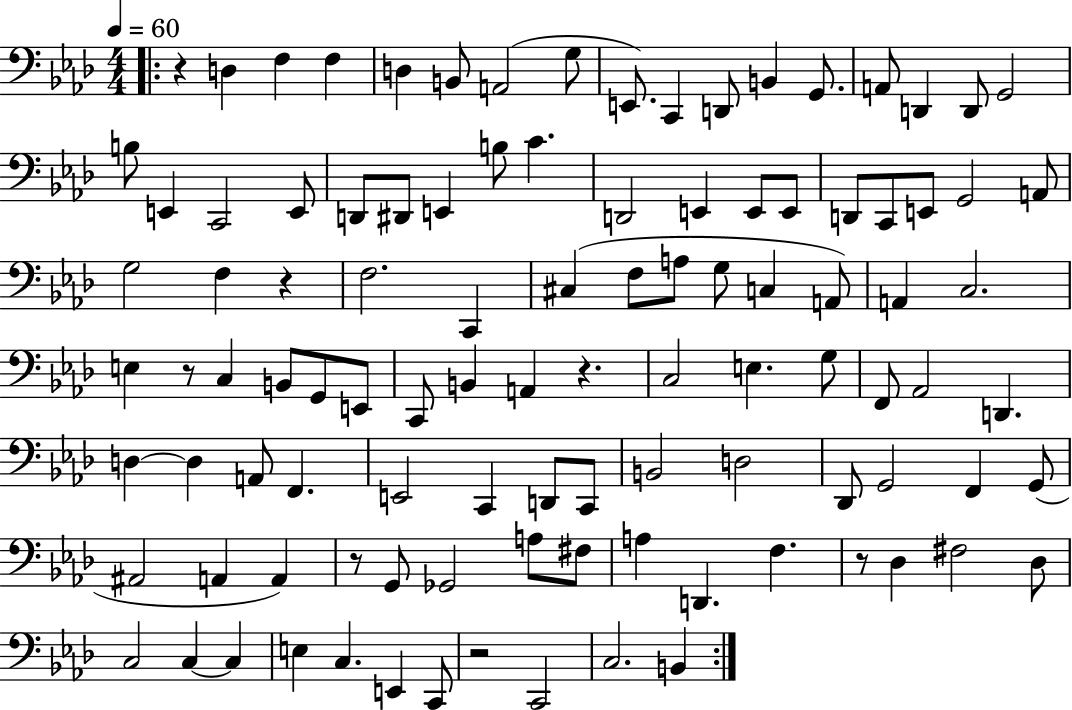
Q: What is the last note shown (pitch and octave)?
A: B2